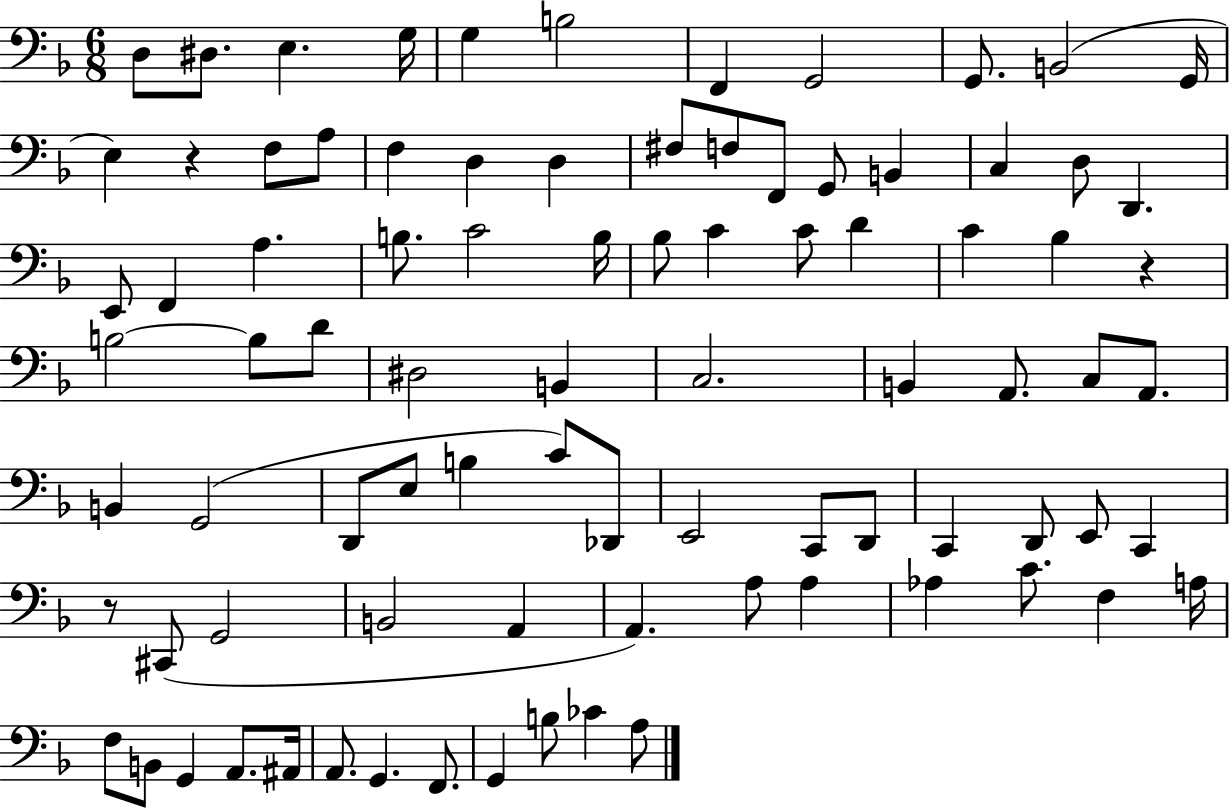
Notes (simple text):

D3/e D#3/e. E3/q. G3/s G3/q B3/h F2/q G2/h G2/e. B2/h G2/s E3/q R/q F3/e A3/e F3/q D3/q D3/q F#3/e F3/e F2/e G2/e B2/q C3/q D3/e D2/q. E2/e F2/q A3/q. B3/e. C4/h B3/s Bb3/e C4/q C4/e D4/q C4/q Bb3/q R/q B3/h B3/e D4/e D#3/h B2/q C3/h. B2/q A2/e. C3/e A2/e. B2/q G2/h D2/e E3/e B3/q C4/e Db2/e E2/h C2/e D2/e C2/q D2/e E2/e C2/q R/e C#2/e G2/h B2/h A2/q A2/q. A3/e A3/q Ab3/q C4/e. F3/q A3/s F3/e B2/e G2/q A2/e. A#2/s A2/e. G2/q. F2/e. G2/q B3/e Cb4/q A3/e